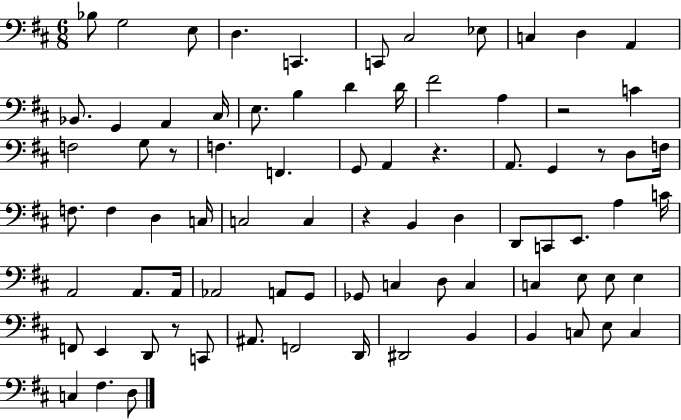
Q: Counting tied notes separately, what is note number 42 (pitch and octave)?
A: C2